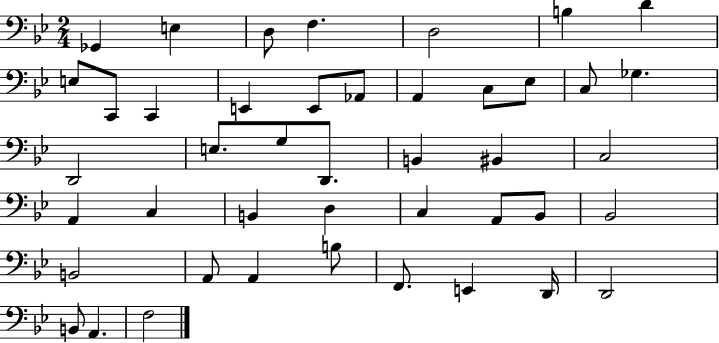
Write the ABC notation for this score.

X:1
T:
M:2/4
L:1/8
K:Bb clef=bass
_G,,2 =E,2 | D, F,3 | D,4 | =B,2 D2 |
=E, C,, C,,2 | =E,,2 =E,, _A,, | A,,2 C, E, | C, _G,3 |
D,,4 | =E,3/2 G, D,,3/2 | =B,,2 ^B,,2 | C,4 |
A,,2 C,2 | =B,,2 D,2 | C,2 A,, B,, | B,,4 |
=B,,4 | A,, A,,2 =B, | F,,3/2 =E,,2 D,,/2 | D,,4 |
=B,, A,,3 | F,4 |]